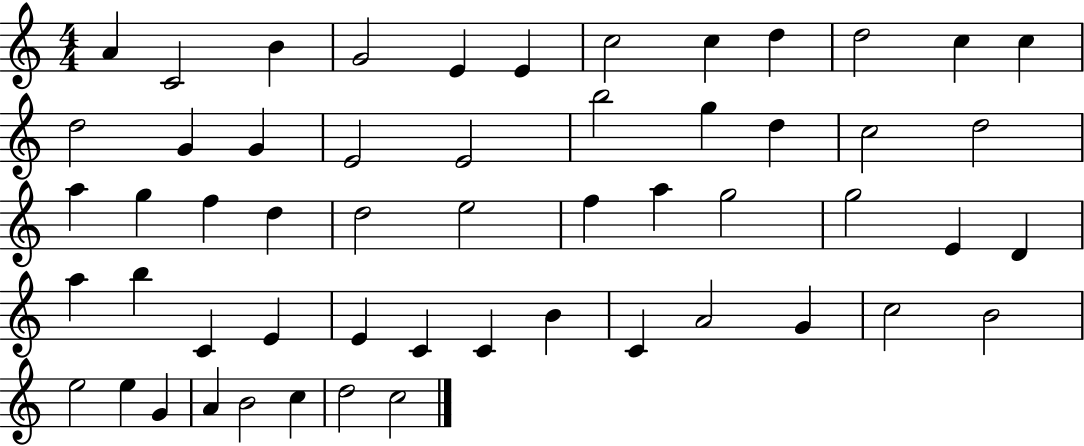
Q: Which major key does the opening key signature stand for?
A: C major